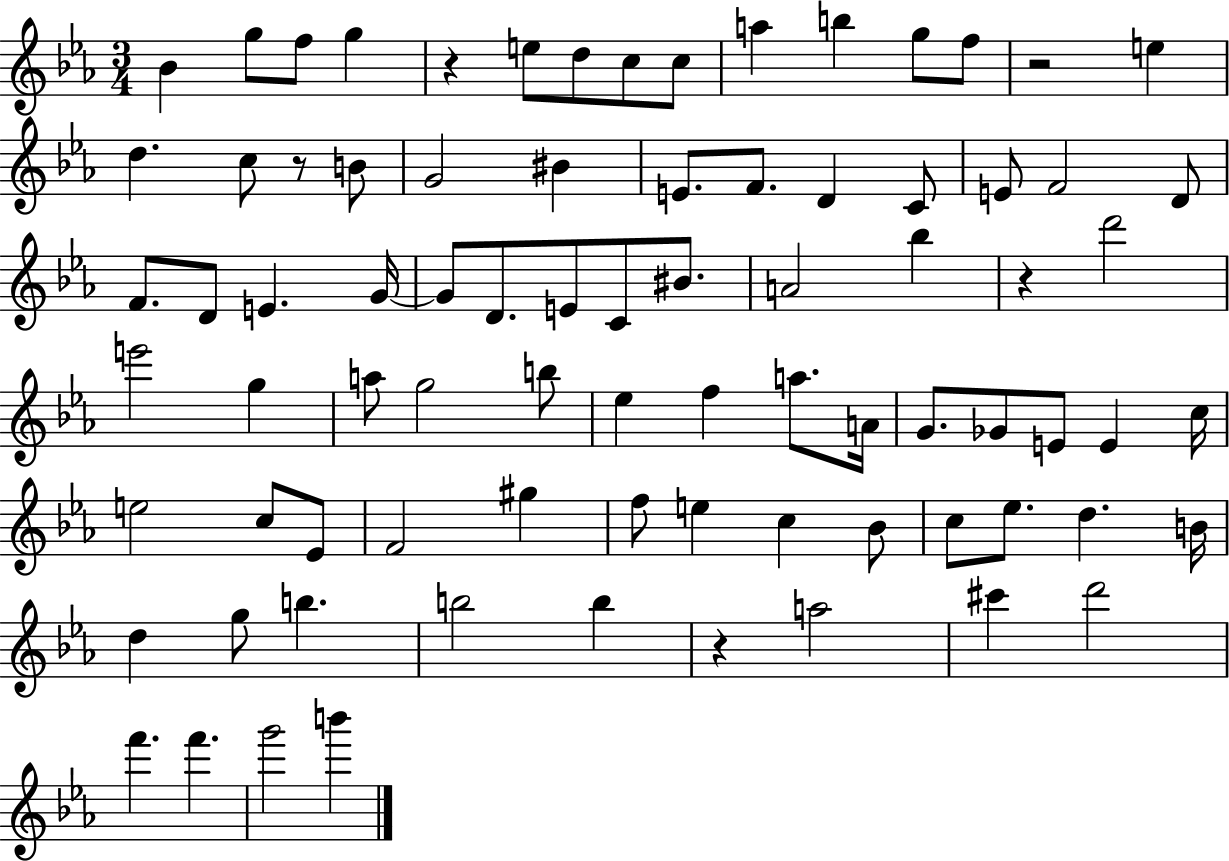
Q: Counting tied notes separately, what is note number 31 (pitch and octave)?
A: D4